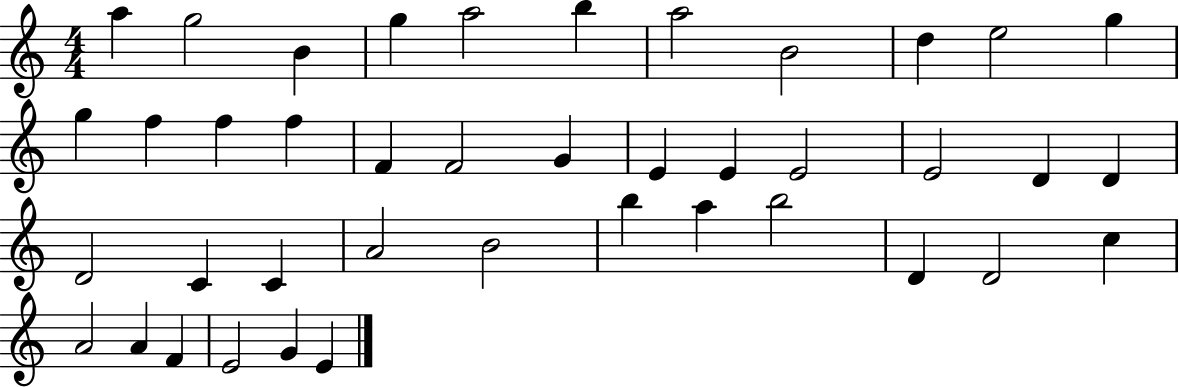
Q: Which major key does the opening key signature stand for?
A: C major